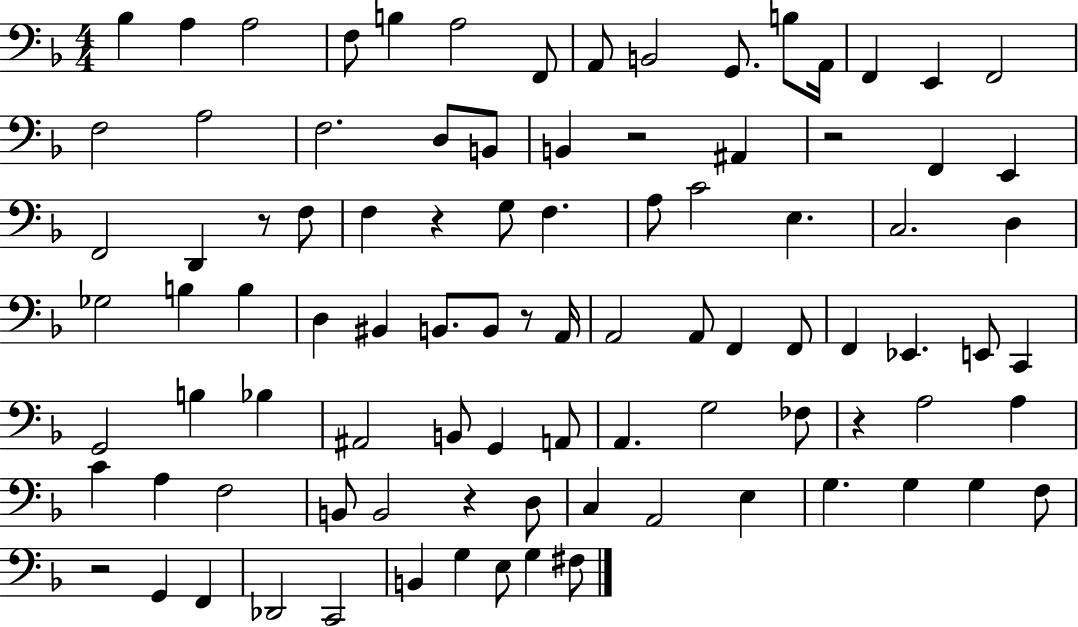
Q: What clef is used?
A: bass